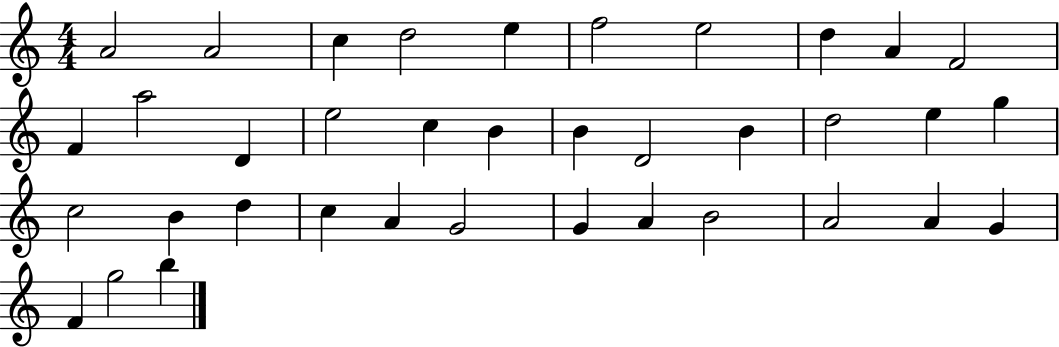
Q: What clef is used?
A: treble